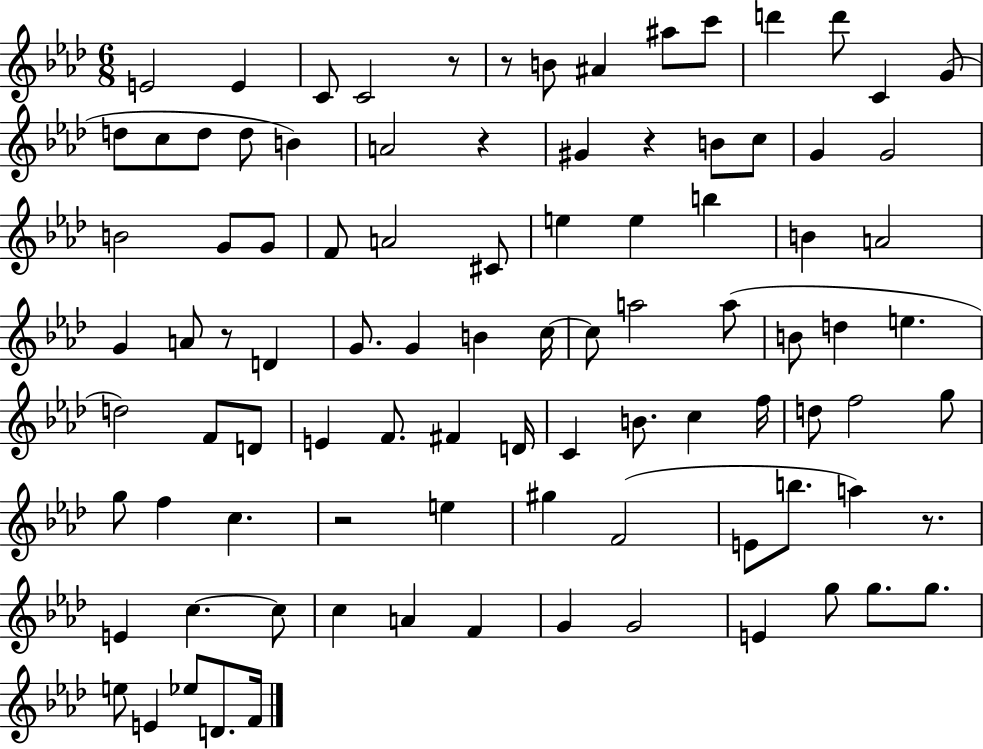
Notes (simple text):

E4/h E4/q C4/e C4/h R/e R/e B4/e A#4/q A#5/e C6/e D6/q D6/e C4/q G4/e D5/e C5/e D5/e D5/e B4/q A4/h R/q G#4/q R/q B4/e C5/e G4/q G4/h B4/h G4/e G4/e F4/e A4/h C#4/e E5/q E5/q B5/q B4/q A4/h G4/q A4/e R/e D4/q G4/e. G4/q B4/q C5/s C5/e A5/h A5/e B4/e D5/q E5/q. D5/h F4/e D4/e E4/q F4/e. F#4/q D4/s C4/q B4/e. C5/q F5/s D5/e F5/h G5/e G5/e F5/q C5/q. R/h E5/q G#5/q F4/h E4/e B5/e. A5/q R/e. E4/q C5/q. C5/e C5/q A4/q F4/q G4/q G4/h E4/q G5/e G5/e. G5/e. E5/e E4/q Eb5/e D4/e. F4/s